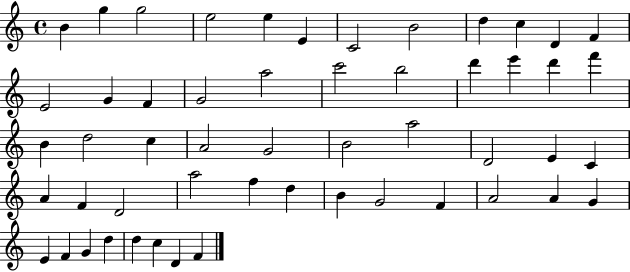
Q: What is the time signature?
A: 4/4